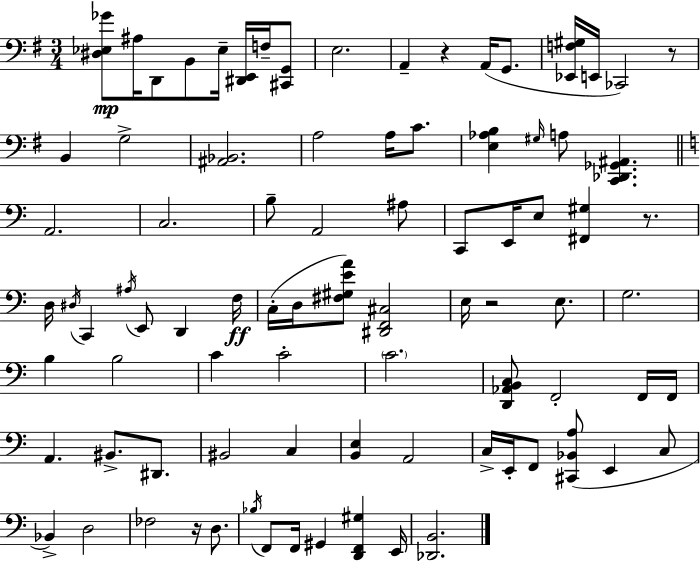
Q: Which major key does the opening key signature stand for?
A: G major